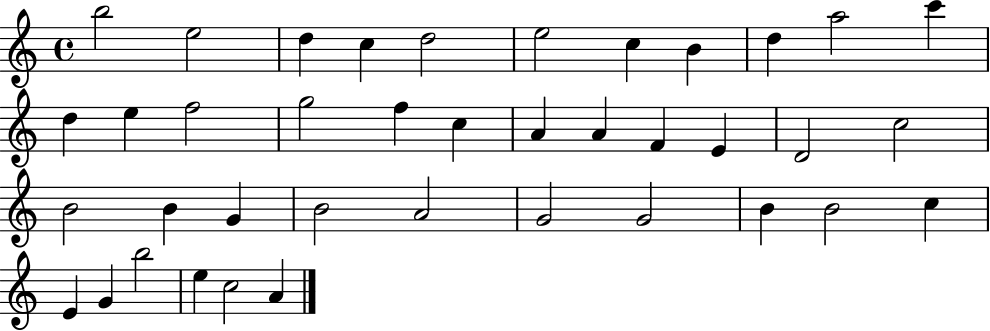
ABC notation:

X:1
T:
M:C
L:1/8
K:C
b4 e4 | d2 c2 d4 | e4 c2 B2 | d2 a4 c'2 |
d2 e2 f4 | g4 f2 c2 | A2 A2 F2 E2 | D4 c4 |
B4 B2 G2 | B4 A4 | G4 G4 | B2 B4 c2 |
E2 G2 b4 | e2 c4 A2 |]